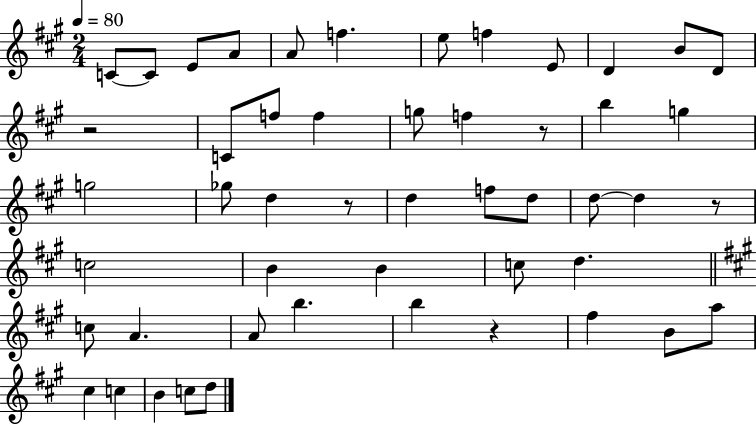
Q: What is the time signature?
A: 2/4